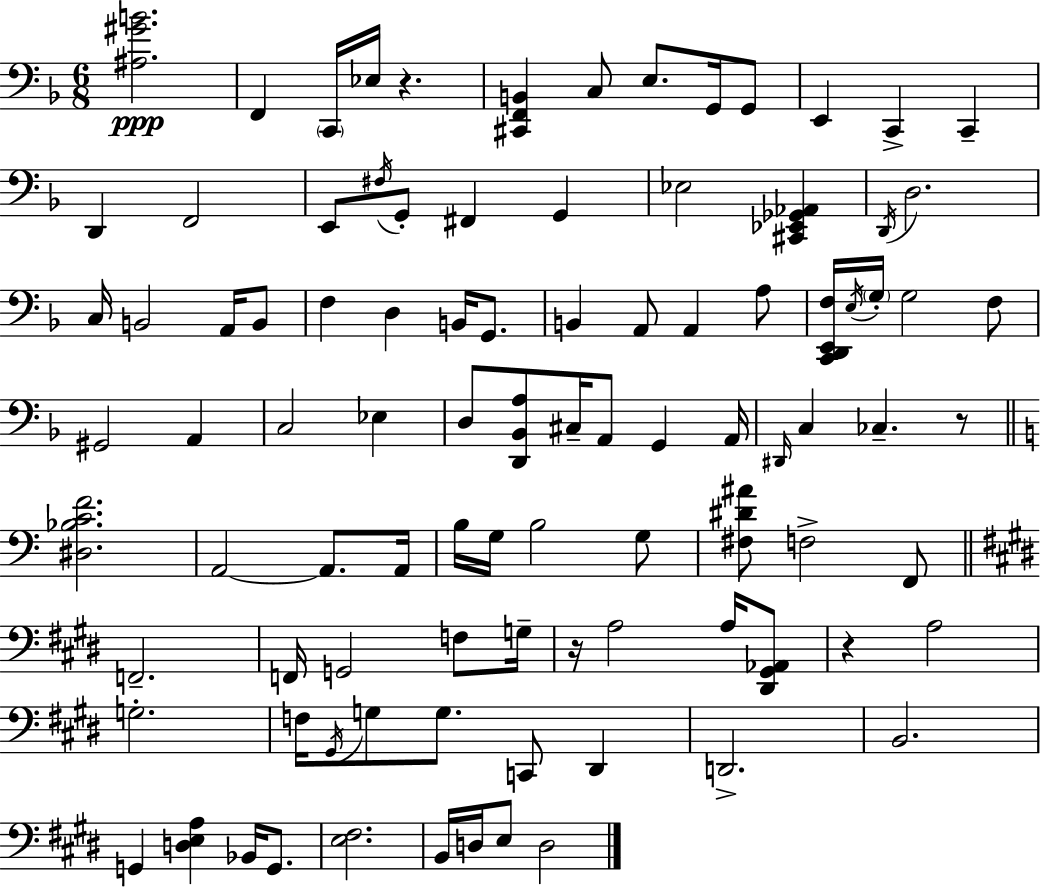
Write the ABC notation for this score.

X:1
T:
M:6/8
L:1/8
K:F clef=bass
!ppp![^A,^G=B]6 | F,,2 C,,/2 _E,/2 z3 | [^C,,F,,=B,,]2 =C, E,3/2 G,,/2 G,, | E,,2 !accent!C,,2 !tenuto!C,,2 |
D,,2 F,,4 | E,, {/^F,/2} .G,, ^F,,2 G,,2 | _E,4 [^C,,_E,,_G,,_A,,]2 | {/D,,/2} D,6 |
C,/2 =B,,4 A,,/2 =B,, | F,2 D,2 =B,,/2 G,,3/2 | =B,,2 A,, A,,2 A, | [C,,D,,E,,F,]/2 {/E,/2} .G,/2 G,4 F, |
^G,,4 A,,2 | C,4 _E,2 | D, [D,,B,,A,] !tenuto!^C,/2 A,, G,,2 A,,/2 | {^D,,/2} C,2 !tenuto!_C,3 z ||
K:Am clef=bass
[^D,_B,CF]6 | A,,4- A,,3/2 A,,/2 | B,/2 G,/2 B,4 G, | [^F,^D^A] !accent!=F,4 =F,, ||
K:E clef=bass
!tenuto!=F,,6 | =F,,/2 =G,,4 =F, !tenuto!=G,/2 | z/2 A,4 A,/2 [D,,G,,_A,,] | z2 A,4 |
.=G,6 | =F,/2 {/G,,/2} =G, =G,3/2 =C,, D,,2 | !accent!=D,,6 | B,,6 |
=G,,2 [=D,E,A,]2 _B,,/2 =G,,3/2 | [E,F,]6 | B,,/2 =D,/2 E, =D,4 |]